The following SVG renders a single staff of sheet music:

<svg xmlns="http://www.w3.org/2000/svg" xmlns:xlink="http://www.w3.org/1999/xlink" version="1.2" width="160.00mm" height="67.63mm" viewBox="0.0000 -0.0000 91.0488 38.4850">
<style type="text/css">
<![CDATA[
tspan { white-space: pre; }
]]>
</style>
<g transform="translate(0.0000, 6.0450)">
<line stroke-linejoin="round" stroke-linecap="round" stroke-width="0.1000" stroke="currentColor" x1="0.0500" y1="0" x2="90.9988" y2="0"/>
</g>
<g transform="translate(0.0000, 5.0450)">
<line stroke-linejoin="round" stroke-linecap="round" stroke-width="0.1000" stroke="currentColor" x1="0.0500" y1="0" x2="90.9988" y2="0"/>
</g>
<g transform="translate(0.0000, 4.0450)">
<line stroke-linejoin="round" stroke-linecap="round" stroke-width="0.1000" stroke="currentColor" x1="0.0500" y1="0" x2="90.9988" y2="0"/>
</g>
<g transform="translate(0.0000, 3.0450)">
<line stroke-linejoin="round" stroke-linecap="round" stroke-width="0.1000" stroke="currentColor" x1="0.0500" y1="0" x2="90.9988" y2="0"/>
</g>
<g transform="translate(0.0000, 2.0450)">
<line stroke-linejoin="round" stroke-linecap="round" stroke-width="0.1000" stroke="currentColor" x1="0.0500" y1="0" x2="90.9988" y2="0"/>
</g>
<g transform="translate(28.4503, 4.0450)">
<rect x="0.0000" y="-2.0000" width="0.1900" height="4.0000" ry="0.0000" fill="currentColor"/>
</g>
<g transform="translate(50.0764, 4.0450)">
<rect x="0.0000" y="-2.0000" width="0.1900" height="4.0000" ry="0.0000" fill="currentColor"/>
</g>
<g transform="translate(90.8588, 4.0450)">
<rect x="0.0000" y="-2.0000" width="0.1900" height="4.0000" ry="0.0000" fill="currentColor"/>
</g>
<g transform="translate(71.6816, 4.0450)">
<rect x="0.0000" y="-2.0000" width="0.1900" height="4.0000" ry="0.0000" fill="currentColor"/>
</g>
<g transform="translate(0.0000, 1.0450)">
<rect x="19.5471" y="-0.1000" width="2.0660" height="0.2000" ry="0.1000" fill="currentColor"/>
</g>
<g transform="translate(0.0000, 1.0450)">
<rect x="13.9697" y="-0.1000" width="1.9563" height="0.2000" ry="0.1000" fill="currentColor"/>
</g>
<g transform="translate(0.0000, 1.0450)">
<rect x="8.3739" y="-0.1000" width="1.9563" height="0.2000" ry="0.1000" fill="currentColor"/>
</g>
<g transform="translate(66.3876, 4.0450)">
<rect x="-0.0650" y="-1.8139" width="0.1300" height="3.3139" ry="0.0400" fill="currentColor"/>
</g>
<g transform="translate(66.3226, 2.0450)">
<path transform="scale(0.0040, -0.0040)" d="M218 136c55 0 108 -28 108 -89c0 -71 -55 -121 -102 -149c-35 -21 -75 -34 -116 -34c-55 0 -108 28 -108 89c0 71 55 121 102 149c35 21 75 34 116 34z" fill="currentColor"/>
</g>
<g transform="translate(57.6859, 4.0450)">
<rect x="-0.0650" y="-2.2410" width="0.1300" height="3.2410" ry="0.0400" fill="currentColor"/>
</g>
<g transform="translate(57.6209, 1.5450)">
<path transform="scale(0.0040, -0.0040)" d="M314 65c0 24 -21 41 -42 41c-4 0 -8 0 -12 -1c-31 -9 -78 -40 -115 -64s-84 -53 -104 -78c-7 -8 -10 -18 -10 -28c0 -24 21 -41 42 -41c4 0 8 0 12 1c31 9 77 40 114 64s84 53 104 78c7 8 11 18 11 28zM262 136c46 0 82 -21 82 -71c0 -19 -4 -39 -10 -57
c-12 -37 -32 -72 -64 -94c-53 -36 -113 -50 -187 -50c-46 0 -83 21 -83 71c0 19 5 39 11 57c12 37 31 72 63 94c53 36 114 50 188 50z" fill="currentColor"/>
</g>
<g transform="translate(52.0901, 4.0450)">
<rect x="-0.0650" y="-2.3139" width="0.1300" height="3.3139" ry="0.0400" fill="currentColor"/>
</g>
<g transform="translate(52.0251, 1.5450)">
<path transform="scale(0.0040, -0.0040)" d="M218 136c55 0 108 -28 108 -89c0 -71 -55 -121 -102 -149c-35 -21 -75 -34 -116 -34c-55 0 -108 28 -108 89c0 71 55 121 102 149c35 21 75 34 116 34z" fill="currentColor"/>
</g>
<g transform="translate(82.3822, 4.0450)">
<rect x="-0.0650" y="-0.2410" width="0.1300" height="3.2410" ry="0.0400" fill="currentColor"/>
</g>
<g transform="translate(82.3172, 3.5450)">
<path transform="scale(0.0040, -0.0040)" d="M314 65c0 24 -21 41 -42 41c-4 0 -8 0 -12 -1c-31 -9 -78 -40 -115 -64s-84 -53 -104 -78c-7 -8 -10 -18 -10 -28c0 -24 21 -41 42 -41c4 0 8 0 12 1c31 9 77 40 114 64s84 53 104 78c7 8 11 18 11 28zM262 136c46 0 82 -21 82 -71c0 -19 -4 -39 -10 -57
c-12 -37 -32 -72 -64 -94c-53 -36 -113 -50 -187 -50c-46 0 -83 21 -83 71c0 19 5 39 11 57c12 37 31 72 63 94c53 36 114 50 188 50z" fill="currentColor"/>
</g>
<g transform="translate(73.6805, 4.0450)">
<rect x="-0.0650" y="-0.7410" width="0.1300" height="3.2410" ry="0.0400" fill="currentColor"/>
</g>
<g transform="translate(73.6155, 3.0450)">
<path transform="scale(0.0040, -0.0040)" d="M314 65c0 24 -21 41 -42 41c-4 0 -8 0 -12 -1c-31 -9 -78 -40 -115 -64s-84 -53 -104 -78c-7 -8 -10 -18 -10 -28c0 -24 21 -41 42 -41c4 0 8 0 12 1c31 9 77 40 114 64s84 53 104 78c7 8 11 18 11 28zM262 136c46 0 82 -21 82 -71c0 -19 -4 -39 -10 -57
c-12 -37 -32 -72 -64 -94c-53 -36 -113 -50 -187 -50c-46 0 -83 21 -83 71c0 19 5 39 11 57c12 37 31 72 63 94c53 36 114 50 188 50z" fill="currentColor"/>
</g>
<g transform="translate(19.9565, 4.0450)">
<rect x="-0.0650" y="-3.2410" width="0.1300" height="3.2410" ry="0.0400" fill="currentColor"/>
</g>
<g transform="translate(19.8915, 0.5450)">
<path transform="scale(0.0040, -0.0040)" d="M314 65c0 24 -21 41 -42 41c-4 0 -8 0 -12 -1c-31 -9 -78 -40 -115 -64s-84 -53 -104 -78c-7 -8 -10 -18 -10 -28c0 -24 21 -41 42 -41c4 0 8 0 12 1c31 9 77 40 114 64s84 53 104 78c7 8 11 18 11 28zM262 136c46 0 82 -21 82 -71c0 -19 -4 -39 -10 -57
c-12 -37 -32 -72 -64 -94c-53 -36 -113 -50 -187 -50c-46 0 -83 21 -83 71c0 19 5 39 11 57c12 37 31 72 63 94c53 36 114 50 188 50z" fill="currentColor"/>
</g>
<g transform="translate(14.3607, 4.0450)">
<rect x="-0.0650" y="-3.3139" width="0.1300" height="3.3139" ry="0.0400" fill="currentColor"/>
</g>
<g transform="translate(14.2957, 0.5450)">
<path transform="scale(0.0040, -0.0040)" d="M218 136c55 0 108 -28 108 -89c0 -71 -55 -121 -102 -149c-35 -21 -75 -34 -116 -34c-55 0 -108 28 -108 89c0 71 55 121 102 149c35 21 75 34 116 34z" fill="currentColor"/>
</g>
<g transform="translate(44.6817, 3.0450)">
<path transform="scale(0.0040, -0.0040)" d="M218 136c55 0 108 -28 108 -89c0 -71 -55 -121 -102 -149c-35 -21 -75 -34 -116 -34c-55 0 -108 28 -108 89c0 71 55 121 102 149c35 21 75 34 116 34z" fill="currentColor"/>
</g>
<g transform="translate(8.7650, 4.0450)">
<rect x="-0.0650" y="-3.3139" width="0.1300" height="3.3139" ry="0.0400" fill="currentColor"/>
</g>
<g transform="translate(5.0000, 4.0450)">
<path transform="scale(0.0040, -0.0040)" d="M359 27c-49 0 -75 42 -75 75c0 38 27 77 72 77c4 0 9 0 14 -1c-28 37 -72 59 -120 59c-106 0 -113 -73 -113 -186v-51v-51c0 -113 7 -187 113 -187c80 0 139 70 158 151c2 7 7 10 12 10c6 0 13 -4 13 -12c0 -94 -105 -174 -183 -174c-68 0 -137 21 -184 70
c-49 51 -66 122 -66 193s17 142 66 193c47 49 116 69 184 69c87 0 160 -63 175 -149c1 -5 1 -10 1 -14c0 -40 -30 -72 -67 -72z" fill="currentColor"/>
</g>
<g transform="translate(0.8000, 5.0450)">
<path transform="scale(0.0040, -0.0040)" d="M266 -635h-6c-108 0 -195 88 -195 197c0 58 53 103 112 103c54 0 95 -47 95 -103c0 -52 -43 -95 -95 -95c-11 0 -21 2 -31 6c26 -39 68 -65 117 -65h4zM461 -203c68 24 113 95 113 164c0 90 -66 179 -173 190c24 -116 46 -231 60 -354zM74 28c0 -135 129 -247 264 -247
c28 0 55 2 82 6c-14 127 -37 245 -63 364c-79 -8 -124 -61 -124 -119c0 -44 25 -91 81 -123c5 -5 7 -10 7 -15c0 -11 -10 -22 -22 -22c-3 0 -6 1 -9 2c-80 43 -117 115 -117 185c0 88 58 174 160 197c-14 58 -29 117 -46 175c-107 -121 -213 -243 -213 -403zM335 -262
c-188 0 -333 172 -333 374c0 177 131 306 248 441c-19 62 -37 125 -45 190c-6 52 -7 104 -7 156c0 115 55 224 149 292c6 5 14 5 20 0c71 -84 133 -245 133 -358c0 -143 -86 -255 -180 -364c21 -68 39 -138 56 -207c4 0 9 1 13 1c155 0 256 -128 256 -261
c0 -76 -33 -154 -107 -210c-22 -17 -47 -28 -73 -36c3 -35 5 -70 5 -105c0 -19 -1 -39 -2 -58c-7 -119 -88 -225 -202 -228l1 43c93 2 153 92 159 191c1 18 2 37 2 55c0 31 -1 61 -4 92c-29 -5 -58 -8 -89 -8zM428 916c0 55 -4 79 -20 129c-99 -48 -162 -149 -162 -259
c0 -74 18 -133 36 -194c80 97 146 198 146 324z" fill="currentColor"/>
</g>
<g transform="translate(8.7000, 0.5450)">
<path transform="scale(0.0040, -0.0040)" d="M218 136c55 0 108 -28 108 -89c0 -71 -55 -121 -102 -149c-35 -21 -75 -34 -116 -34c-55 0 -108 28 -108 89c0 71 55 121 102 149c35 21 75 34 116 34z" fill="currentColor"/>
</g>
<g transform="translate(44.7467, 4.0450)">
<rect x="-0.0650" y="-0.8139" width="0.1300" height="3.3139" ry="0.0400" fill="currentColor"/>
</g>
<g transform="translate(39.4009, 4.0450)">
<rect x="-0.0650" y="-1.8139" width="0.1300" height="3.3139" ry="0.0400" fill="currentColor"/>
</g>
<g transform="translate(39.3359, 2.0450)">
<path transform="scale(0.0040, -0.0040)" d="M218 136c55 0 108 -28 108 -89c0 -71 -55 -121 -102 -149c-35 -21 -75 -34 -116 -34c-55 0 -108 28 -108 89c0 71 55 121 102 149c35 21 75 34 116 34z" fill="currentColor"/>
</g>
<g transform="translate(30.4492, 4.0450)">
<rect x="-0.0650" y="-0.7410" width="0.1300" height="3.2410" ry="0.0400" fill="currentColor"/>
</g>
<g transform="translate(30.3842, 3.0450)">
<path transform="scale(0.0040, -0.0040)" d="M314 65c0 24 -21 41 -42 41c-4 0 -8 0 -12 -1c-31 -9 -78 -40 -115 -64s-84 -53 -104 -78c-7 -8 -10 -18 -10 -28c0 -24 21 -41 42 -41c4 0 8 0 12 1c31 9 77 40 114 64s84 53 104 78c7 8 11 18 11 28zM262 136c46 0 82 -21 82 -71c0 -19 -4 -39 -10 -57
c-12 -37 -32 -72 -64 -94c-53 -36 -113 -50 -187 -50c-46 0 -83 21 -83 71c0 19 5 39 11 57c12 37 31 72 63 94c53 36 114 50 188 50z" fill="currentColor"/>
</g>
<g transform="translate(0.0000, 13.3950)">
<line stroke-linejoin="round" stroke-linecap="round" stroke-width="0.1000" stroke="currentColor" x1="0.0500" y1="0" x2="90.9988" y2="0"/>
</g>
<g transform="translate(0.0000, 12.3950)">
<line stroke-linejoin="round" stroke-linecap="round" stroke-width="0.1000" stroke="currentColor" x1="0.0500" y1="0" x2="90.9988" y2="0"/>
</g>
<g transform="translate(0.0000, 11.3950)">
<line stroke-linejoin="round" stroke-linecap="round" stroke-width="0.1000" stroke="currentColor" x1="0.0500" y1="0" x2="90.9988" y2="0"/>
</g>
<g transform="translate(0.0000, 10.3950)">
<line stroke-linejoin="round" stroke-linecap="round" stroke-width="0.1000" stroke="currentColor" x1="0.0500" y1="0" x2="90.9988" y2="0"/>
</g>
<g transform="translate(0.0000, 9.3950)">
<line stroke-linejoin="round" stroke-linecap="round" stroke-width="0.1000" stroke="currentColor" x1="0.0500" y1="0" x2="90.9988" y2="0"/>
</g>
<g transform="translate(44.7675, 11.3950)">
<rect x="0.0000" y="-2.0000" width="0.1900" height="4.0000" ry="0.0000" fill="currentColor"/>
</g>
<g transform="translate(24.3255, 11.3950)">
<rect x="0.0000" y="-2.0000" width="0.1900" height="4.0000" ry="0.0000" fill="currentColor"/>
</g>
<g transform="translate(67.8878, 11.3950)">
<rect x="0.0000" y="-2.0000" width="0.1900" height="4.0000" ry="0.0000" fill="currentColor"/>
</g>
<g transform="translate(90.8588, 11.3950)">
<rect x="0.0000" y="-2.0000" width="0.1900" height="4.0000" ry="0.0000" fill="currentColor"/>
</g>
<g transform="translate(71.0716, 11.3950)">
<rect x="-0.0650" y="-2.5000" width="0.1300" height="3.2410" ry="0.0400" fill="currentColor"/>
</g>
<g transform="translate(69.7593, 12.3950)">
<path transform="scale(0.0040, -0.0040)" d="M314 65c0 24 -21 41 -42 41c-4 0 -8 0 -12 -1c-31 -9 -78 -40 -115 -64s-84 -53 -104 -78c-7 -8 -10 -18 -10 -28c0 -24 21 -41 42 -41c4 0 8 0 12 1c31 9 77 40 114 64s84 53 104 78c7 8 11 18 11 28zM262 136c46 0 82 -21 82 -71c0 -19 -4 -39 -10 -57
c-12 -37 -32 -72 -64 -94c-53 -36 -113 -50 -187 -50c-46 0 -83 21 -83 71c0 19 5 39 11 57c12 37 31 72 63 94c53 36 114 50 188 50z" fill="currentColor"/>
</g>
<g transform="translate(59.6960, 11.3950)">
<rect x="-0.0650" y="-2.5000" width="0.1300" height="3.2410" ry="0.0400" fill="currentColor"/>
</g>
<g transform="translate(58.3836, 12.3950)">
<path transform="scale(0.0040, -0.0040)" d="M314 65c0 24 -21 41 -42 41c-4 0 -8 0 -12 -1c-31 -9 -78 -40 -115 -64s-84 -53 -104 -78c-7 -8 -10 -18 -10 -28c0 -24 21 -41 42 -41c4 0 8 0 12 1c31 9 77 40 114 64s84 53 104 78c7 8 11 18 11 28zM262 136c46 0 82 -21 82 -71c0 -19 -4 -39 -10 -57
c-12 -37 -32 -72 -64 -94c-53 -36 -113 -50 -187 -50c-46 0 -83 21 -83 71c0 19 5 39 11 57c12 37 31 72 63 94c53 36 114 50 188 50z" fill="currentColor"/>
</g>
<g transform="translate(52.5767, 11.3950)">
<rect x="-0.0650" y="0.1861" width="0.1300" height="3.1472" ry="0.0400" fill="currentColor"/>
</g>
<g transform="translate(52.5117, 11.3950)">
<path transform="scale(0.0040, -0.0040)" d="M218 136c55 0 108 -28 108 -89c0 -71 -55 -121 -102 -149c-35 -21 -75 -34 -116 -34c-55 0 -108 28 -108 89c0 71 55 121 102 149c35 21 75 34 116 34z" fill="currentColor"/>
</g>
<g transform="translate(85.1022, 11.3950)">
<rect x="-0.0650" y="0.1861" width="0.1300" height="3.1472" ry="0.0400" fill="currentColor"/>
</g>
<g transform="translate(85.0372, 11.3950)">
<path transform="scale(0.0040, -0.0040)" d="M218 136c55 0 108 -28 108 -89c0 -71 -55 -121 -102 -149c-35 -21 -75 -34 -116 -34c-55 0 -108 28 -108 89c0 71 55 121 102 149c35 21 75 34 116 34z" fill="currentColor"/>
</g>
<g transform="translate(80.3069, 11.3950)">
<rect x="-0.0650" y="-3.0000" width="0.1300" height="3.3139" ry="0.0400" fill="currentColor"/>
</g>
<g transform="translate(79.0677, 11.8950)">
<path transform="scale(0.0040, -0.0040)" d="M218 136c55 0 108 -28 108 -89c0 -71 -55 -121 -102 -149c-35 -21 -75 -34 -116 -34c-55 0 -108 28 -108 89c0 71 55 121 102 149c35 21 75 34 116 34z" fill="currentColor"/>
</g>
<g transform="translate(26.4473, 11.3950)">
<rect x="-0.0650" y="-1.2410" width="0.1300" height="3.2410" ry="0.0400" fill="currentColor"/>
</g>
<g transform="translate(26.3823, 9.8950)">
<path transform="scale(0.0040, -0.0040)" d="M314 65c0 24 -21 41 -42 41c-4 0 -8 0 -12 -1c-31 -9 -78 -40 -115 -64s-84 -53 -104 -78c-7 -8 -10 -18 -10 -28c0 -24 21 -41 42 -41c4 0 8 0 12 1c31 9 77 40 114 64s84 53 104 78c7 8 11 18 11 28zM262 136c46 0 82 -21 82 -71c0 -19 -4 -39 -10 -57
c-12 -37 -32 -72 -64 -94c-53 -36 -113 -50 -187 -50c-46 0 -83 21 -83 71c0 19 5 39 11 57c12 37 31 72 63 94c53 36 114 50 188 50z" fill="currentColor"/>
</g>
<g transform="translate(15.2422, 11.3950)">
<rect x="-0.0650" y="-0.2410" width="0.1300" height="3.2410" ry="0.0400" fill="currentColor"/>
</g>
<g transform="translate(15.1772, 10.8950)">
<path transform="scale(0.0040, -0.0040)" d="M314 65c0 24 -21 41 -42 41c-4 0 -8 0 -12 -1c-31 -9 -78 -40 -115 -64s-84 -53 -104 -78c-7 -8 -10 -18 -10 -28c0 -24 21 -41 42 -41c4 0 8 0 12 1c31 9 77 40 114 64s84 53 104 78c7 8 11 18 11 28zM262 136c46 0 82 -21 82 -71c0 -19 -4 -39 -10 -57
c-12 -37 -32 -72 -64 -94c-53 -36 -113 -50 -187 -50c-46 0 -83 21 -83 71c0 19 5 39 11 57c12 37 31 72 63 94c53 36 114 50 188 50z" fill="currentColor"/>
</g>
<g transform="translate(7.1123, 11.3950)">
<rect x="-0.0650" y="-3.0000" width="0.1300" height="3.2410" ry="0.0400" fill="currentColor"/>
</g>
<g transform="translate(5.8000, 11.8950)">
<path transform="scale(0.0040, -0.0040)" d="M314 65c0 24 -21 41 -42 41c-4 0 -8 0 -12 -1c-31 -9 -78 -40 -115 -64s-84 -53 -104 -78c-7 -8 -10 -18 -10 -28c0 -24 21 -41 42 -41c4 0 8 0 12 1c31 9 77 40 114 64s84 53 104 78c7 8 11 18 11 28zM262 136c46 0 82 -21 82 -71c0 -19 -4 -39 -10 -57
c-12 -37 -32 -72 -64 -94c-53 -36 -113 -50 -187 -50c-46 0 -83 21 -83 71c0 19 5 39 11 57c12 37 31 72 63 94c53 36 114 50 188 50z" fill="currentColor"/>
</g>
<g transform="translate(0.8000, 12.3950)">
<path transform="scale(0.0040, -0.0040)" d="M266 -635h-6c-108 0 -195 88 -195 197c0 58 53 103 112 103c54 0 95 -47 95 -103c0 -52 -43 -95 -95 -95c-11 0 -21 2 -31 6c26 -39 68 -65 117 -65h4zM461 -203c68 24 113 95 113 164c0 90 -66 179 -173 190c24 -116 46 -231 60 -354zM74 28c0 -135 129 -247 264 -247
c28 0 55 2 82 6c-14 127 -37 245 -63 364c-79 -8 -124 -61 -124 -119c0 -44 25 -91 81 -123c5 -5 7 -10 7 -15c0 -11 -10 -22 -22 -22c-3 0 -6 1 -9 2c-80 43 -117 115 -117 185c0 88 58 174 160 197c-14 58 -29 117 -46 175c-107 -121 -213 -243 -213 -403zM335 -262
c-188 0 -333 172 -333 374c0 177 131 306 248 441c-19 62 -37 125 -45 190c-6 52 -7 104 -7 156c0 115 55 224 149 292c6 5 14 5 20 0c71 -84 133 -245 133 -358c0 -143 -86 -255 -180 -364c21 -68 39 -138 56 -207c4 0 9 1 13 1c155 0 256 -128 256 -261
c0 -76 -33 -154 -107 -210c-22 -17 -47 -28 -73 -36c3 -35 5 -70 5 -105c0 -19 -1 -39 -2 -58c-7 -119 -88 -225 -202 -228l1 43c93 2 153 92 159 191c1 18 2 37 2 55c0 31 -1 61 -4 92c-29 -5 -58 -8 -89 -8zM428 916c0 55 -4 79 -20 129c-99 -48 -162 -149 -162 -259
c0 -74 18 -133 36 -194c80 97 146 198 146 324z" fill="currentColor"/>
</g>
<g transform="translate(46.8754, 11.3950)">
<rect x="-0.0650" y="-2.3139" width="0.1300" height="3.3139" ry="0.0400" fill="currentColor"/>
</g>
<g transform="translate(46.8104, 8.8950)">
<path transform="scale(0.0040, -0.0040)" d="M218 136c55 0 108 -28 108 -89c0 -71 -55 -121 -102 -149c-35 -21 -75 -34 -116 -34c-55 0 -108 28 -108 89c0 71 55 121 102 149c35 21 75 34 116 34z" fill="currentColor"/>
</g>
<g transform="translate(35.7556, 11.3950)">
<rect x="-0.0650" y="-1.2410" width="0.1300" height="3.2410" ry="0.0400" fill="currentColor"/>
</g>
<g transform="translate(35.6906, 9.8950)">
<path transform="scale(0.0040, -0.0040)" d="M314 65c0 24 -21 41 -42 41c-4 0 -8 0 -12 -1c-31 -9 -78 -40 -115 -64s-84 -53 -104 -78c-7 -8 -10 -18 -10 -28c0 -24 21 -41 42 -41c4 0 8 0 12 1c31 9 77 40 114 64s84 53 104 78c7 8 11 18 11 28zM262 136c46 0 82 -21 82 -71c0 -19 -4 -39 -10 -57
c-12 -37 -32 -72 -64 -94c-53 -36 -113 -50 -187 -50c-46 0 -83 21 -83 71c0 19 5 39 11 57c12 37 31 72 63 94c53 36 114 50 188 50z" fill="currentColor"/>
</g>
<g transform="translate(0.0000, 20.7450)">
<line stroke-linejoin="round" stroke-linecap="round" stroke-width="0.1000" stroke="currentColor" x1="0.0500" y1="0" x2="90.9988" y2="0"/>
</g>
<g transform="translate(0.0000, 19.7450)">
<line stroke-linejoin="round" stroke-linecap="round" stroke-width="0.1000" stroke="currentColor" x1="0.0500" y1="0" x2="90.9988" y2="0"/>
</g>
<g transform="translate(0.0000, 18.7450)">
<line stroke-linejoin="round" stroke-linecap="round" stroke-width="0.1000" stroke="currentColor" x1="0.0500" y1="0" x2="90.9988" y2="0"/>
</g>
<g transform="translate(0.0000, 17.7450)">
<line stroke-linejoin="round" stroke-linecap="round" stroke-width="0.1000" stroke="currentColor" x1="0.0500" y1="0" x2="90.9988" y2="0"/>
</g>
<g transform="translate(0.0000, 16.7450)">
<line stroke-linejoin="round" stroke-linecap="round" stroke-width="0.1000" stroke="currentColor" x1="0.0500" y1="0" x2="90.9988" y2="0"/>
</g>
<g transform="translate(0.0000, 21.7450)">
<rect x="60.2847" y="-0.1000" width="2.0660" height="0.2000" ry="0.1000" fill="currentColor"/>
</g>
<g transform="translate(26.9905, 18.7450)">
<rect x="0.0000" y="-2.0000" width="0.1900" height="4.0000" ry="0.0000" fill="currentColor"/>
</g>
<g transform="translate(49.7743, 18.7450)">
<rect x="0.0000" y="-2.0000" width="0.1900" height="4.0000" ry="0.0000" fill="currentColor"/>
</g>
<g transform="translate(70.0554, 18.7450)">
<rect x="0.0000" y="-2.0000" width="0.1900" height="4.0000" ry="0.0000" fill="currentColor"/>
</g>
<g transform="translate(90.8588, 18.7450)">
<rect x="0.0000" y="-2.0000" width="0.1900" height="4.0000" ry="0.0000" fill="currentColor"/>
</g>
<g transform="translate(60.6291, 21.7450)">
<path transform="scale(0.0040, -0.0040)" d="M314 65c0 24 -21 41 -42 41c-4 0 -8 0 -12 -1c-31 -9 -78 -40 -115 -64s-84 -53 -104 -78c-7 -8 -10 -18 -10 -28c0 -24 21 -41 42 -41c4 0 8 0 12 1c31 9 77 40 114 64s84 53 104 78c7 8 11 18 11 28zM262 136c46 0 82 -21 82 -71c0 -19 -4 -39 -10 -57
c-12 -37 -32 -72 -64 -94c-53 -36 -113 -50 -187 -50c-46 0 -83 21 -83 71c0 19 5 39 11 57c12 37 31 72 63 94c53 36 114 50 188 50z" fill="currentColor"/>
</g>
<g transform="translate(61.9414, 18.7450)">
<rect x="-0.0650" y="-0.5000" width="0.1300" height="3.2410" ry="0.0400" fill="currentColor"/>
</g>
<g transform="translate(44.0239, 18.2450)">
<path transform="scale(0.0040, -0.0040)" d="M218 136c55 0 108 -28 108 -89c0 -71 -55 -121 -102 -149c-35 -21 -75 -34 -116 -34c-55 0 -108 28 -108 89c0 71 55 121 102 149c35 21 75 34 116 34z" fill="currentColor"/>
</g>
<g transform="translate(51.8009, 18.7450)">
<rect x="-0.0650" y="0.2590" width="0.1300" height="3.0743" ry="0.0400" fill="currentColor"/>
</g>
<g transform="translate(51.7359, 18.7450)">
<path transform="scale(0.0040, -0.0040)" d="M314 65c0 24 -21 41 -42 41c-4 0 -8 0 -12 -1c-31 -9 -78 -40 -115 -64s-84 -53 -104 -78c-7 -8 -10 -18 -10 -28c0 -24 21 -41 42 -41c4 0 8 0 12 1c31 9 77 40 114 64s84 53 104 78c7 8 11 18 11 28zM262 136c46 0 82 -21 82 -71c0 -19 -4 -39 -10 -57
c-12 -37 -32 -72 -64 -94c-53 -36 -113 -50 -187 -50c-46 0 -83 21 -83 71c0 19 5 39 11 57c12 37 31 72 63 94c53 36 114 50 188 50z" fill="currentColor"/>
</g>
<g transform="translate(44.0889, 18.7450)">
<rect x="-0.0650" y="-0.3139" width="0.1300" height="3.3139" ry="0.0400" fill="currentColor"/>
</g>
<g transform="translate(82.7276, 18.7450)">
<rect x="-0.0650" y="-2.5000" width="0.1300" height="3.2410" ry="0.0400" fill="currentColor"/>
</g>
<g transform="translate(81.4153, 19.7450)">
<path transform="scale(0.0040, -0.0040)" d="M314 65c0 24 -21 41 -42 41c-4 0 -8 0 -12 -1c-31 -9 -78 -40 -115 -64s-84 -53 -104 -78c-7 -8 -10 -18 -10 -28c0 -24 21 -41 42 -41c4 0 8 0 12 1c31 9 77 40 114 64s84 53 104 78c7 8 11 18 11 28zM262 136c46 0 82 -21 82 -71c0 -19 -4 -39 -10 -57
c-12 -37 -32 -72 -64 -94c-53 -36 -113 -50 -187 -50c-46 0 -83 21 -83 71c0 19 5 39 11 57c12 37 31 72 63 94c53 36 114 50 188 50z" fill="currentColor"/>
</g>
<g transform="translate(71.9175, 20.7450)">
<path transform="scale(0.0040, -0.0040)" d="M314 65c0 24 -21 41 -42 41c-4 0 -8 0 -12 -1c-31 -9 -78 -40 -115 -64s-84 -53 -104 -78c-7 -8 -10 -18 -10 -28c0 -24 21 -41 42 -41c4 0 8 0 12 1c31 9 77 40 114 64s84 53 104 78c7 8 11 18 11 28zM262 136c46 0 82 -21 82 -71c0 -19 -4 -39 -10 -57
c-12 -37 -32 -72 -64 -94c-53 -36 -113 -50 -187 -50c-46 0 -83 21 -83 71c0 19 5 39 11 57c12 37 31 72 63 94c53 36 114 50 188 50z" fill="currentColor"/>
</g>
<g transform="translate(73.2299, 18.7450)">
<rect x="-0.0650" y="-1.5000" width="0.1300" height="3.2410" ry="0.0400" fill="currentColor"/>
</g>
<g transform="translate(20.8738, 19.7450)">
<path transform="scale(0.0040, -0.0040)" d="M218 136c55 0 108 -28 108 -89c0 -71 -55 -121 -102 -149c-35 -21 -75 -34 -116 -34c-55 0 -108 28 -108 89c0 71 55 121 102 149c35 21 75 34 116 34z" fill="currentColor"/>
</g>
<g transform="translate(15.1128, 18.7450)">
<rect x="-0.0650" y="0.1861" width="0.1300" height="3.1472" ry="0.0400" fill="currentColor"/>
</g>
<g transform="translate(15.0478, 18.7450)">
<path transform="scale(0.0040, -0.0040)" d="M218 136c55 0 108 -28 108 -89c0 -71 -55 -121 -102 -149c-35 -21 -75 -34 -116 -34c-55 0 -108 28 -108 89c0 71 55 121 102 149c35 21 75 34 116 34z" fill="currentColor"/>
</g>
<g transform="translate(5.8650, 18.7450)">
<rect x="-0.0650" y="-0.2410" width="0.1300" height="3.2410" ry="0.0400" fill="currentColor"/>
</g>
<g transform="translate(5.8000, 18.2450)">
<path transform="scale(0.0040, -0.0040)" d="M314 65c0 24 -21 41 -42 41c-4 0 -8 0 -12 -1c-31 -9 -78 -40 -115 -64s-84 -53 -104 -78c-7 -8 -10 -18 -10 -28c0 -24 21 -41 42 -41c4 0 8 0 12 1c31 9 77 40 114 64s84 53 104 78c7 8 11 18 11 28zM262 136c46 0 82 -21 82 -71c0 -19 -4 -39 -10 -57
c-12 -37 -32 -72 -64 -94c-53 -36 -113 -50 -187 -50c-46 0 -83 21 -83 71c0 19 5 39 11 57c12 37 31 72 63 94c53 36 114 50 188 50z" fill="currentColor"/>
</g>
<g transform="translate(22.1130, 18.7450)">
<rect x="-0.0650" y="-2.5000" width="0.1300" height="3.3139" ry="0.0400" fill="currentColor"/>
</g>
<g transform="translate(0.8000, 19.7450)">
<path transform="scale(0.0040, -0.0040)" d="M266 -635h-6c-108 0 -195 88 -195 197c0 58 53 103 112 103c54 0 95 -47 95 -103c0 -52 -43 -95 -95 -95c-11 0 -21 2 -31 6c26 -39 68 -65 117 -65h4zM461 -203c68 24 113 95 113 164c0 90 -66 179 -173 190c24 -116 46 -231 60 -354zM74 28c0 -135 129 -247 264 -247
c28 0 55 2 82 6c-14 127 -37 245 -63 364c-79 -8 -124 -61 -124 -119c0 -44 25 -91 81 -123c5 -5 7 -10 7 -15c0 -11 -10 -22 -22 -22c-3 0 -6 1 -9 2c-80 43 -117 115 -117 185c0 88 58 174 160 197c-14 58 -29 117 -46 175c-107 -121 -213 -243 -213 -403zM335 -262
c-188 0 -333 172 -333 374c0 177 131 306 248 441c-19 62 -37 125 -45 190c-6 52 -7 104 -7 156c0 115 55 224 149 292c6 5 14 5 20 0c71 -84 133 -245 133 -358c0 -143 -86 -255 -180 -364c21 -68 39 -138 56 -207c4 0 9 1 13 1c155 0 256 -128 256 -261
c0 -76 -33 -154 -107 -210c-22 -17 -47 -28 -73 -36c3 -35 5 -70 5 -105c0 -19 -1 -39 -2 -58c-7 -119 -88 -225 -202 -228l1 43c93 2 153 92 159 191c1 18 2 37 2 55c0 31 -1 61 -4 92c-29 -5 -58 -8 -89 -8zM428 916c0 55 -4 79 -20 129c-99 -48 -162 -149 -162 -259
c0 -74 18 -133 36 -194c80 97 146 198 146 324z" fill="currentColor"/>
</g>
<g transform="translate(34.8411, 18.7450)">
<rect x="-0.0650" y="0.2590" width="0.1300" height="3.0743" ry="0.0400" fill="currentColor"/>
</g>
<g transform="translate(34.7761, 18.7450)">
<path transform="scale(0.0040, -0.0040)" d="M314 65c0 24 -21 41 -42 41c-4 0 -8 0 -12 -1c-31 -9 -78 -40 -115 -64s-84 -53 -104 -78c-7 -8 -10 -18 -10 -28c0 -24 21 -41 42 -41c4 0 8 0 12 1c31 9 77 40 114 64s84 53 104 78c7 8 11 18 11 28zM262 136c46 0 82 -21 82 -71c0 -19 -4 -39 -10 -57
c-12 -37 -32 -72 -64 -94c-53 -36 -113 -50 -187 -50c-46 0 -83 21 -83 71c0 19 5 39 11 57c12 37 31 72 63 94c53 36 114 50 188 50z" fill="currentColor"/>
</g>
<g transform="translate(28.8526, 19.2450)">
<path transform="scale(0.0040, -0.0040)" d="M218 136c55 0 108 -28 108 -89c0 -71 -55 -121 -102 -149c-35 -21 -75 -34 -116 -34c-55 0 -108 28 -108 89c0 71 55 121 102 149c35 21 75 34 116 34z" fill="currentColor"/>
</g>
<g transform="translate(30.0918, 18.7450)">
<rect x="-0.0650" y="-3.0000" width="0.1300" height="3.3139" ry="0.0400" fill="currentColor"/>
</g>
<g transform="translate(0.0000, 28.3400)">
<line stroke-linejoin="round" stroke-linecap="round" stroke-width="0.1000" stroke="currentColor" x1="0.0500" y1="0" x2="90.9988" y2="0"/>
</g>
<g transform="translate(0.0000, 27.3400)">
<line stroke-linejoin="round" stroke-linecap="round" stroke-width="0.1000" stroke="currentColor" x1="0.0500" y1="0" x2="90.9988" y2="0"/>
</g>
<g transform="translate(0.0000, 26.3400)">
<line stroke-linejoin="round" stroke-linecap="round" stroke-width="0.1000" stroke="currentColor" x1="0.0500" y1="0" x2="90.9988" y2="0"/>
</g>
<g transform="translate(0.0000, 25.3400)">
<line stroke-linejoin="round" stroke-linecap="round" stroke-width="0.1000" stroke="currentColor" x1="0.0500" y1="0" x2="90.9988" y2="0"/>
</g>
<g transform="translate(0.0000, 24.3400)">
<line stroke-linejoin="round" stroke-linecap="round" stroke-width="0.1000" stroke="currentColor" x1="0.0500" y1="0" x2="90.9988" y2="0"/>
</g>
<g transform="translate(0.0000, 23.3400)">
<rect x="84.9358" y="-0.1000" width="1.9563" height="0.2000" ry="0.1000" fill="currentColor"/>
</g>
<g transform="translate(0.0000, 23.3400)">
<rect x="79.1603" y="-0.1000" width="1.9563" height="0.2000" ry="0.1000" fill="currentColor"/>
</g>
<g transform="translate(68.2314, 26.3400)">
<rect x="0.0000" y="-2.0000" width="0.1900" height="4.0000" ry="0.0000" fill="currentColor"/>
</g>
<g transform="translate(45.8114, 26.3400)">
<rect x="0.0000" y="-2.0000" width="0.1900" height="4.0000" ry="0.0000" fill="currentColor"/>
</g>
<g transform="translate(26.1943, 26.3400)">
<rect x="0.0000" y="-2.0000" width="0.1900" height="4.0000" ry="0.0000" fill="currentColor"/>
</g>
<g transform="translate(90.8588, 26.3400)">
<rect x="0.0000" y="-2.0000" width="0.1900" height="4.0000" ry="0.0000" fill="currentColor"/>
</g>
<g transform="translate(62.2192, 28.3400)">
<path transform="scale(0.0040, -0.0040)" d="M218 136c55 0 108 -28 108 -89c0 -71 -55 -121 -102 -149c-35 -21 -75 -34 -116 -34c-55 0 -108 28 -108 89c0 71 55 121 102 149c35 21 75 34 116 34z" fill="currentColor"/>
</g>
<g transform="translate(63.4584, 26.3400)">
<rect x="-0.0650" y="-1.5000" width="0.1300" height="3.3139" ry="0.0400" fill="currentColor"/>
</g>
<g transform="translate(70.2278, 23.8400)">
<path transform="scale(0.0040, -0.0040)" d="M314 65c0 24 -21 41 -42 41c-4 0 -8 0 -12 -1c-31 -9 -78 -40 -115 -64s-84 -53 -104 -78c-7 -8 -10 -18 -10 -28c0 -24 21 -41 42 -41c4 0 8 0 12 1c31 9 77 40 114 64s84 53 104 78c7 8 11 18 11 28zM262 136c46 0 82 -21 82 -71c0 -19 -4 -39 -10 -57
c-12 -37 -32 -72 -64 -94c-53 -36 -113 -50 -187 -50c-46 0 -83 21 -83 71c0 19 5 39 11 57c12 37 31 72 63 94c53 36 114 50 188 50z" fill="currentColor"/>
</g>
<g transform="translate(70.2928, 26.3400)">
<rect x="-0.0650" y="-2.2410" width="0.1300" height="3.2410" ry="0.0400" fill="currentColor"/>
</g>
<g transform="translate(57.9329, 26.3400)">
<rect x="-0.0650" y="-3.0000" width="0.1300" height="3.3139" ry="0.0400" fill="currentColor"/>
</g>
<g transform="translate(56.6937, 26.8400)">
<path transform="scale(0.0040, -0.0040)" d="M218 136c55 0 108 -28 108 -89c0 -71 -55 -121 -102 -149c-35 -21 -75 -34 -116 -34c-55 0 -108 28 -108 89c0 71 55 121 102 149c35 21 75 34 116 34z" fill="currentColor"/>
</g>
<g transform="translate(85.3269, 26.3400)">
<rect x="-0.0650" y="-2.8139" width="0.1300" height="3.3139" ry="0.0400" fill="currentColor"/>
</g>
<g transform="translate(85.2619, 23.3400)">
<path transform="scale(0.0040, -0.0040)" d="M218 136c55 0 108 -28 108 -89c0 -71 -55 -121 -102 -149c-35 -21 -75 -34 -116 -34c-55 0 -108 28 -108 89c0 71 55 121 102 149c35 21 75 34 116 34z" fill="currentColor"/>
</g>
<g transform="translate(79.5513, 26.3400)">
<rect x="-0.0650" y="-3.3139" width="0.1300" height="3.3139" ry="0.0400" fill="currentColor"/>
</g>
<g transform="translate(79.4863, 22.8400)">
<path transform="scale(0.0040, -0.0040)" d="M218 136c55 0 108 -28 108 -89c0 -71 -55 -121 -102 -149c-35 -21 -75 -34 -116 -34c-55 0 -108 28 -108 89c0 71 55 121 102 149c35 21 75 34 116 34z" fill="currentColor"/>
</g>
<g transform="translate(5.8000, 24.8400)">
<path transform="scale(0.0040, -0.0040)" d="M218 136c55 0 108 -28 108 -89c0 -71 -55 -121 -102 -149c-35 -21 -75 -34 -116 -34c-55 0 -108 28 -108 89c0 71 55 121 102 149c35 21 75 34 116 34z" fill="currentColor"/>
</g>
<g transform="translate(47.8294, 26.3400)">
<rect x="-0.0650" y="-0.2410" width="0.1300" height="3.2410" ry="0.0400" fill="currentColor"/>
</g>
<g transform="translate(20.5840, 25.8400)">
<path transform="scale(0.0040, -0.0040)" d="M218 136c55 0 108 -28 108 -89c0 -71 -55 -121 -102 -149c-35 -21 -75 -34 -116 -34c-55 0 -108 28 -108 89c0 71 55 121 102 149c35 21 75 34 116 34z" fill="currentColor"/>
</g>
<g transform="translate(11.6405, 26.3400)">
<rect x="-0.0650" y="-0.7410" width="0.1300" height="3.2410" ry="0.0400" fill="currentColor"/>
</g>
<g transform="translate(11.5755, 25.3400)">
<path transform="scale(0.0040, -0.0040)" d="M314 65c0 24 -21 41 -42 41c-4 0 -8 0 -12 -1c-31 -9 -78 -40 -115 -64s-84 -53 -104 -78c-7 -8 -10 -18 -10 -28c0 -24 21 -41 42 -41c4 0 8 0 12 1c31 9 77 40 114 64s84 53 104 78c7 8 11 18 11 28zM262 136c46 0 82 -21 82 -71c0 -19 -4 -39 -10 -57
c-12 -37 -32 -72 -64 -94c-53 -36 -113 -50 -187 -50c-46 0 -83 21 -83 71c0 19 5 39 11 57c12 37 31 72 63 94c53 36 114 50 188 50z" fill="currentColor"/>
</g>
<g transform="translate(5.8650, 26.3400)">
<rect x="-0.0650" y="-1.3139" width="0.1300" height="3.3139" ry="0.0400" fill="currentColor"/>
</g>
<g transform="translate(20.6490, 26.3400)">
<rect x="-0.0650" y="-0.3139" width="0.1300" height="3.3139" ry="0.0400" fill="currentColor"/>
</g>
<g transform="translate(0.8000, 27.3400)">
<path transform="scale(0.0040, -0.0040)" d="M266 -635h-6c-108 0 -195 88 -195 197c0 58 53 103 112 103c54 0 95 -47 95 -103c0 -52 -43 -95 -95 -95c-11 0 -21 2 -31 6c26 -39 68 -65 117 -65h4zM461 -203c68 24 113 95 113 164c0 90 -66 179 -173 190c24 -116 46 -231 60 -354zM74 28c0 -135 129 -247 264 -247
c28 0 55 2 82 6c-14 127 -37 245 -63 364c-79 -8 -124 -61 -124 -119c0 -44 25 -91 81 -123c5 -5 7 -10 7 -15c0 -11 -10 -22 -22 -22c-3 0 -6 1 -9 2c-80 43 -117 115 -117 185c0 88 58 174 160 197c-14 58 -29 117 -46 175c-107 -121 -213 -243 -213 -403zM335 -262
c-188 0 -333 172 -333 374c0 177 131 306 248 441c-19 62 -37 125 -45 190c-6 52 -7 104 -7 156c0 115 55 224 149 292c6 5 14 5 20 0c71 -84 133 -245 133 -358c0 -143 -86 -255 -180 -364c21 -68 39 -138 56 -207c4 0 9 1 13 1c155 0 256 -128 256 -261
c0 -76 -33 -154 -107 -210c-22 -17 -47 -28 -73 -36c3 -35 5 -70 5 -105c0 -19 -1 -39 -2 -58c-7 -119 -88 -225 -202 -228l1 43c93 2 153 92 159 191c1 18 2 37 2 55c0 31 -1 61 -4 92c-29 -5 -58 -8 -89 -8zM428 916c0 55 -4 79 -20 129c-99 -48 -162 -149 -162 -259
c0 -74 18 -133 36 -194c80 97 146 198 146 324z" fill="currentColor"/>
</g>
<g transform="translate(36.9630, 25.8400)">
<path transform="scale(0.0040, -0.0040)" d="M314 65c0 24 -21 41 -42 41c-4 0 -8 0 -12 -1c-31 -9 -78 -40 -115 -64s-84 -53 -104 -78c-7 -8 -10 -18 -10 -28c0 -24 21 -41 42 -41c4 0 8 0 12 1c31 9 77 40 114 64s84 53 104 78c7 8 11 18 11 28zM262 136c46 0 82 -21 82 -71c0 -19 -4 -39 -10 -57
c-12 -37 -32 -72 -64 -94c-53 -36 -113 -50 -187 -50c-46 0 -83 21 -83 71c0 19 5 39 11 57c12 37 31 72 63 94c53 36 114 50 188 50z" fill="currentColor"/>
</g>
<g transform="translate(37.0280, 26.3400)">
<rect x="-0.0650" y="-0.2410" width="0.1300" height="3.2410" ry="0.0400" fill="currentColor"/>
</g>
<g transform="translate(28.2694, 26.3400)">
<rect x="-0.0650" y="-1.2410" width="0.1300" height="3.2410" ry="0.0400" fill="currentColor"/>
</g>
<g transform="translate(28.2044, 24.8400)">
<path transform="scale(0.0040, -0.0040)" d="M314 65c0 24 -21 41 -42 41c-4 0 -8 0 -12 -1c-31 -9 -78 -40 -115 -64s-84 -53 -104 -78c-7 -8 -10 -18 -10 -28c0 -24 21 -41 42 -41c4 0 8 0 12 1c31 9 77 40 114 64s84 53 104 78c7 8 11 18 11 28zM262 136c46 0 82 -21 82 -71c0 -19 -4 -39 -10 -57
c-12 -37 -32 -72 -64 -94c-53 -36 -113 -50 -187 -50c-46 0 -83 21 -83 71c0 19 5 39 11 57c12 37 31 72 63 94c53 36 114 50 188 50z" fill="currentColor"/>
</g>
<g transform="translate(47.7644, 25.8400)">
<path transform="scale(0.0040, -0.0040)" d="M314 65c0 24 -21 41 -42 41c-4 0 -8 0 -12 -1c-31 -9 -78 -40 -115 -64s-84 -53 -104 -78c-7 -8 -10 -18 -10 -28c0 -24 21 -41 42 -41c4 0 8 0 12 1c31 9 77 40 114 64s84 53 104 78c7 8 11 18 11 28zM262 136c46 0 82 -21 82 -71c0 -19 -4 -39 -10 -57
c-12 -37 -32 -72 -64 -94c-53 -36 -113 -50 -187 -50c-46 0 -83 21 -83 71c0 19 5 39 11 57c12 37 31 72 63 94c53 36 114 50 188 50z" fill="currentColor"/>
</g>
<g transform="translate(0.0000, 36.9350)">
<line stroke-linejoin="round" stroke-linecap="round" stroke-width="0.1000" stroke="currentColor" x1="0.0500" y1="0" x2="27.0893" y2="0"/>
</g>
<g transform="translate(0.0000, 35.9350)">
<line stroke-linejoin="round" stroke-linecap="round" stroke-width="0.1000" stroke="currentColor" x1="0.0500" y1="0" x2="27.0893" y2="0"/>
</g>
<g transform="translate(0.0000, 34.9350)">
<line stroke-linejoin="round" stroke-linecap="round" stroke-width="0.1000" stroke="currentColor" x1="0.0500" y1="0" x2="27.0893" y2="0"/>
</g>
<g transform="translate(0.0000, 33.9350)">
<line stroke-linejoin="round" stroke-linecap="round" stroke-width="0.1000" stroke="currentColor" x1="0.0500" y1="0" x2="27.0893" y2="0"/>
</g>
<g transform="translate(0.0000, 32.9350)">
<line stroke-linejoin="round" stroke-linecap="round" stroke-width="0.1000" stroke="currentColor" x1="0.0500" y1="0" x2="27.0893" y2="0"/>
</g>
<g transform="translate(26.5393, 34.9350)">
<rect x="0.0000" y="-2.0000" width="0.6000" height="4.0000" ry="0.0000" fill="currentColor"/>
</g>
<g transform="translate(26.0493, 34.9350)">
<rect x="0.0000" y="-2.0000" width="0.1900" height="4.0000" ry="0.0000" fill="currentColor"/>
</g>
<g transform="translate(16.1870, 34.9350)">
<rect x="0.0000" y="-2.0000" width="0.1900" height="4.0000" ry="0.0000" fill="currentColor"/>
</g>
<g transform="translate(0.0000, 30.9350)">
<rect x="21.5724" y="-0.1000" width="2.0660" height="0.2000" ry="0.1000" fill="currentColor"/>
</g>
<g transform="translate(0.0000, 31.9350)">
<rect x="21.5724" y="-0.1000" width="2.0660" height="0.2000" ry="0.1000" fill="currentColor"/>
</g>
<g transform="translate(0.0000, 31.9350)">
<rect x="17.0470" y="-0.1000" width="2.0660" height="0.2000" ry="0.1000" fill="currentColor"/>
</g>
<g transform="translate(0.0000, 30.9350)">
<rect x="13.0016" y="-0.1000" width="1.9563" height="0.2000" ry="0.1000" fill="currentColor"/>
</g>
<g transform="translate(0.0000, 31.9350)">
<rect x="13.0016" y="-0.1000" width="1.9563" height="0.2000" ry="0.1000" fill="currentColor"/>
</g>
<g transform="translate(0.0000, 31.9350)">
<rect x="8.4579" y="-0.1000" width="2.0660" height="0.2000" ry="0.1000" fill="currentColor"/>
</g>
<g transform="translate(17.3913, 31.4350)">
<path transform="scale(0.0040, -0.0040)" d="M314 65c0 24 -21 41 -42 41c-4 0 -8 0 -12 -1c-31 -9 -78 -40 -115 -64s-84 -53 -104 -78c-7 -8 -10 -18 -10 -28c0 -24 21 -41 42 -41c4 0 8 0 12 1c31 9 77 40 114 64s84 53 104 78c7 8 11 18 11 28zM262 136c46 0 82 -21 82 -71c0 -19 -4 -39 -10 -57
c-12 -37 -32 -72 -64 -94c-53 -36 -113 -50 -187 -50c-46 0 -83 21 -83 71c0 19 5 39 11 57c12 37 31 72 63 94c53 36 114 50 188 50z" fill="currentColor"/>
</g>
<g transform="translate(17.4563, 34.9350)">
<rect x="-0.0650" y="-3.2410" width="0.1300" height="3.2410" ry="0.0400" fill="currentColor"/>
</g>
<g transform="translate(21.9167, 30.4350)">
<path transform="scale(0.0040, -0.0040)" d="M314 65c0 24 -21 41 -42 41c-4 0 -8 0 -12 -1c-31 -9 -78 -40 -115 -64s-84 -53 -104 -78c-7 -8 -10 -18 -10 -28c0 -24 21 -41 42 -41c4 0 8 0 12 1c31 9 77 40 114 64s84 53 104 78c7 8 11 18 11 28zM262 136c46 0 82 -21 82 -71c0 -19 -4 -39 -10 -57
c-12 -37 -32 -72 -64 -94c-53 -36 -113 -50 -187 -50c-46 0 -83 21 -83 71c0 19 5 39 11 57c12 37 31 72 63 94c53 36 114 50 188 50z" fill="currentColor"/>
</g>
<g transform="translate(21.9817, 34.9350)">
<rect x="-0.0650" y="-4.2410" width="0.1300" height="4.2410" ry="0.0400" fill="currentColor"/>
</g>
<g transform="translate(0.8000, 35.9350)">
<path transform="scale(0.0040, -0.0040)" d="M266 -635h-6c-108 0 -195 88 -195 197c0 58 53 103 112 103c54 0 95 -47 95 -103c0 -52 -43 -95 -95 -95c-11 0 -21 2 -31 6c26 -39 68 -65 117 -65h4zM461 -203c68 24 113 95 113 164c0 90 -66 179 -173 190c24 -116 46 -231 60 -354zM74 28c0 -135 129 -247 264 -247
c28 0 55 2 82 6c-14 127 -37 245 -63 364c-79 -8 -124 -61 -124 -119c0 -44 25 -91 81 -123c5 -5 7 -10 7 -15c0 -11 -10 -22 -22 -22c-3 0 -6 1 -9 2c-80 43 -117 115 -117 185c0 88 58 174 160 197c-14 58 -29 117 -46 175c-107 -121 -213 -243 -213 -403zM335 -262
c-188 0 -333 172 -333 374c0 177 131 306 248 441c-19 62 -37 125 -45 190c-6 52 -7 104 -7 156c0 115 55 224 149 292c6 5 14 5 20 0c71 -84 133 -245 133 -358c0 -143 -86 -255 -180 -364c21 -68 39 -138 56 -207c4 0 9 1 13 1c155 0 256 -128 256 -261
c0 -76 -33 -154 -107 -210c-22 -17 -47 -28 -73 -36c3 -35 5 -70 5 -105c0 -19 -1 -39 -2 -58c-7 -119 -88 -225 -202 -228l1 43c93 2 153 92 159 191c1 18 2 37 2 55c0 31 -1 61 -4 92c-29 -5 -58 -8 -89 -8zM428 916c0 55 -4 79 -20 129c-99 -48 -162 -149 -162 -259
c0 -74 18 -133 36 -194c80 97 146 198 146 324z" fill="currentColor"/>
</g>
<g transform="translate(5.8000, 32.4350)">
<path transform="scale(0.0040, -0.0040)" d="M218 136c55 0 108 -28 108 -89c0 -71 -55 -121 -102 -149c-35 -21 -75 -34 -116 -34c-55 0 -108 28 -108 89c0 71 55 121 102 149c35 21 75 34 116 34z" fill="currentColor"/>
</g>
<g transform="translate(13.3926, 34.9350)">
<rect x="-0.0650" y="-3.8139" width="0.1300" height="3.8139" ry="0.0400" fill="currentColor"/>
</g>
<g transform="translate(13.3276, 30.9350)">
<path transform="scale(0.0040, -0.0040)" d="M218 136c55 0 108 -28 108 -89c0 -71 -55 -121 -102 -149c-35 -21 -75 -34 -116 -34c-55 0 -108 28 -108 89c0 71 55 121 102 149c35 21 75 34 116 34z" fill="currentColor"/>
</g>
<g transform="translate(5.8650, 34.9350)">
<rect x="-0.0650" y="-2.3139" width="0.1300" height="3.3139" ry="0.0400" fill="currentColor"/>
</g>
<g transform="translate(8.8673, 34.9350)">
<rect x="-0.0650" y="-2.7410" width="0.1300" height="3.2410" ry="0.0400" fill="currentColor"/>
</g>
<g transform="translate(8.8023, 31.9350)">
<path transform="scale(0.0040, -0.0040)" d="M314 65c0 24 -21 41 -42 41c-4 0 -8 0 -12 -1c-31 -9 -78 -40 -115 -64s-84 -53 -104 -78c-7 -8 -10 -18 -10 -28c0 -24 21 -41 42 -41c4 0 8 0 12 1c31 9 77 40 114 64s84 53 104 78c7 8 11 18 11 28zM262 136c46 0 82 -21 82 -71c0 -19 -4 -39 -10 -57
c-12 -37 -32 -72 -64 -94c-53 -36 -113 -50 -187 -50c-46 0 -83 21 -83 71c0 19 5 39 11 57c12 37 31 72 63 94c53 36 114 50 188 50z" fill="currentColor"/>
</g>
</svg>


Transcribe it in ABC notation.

X:1
T:
M:C
L:1/8
K:C
b2 b2 b4 | d4 f2 d2 | g2 g4 f2 | d4 c4 |
A4 c4 | e4 e4 | g2 B2 G4 | G4 A2 B2 |
c4 B2 G2 | A2 B4 c2 | B4 C4 | E4 G4 |
e2 d4 c2 | e4 c4 | c4 A2 E2 | g4 b2 a2 |
g2 a4 c'2 | b4 d'4 |]